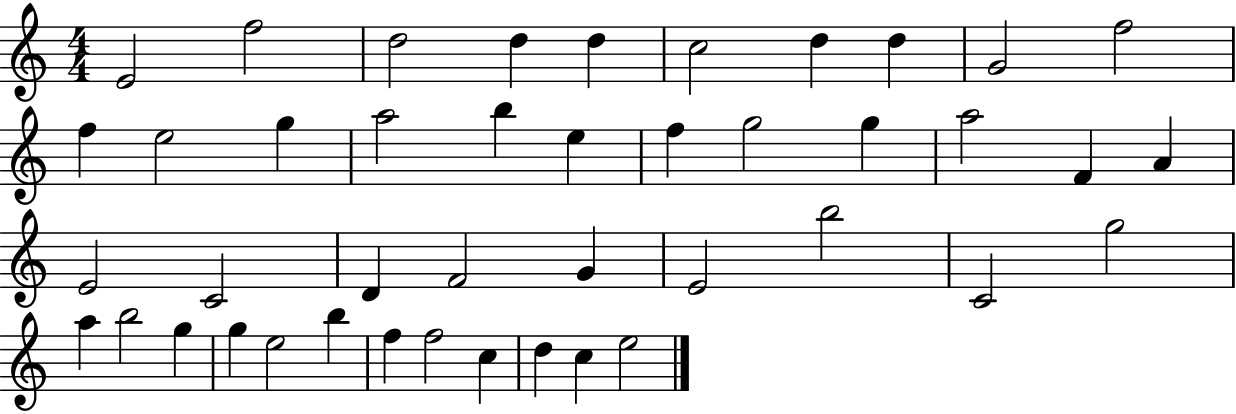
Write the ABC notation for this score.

X:1
T:
M:4/4
L:1/8
K:C
E4 f4 | d4 d2 d2 | c4 d2 d2 | G4 f4 |
f2 e4 g2 | a4 b2 e2 | f2 g4 g2 | a4 F2 A2 |
E4 C4 | D2 F4 G2 | E4 b4 | C4 g4 |
a2 b4 g2 | g2 e4 b2 | f2 f4 c2 | d2 c2 e4 |]